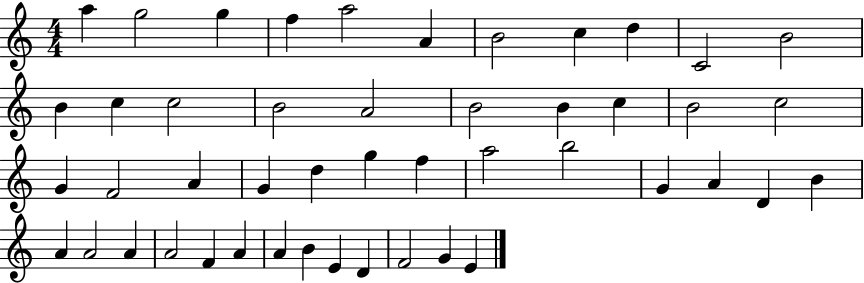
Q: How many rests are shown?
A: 0